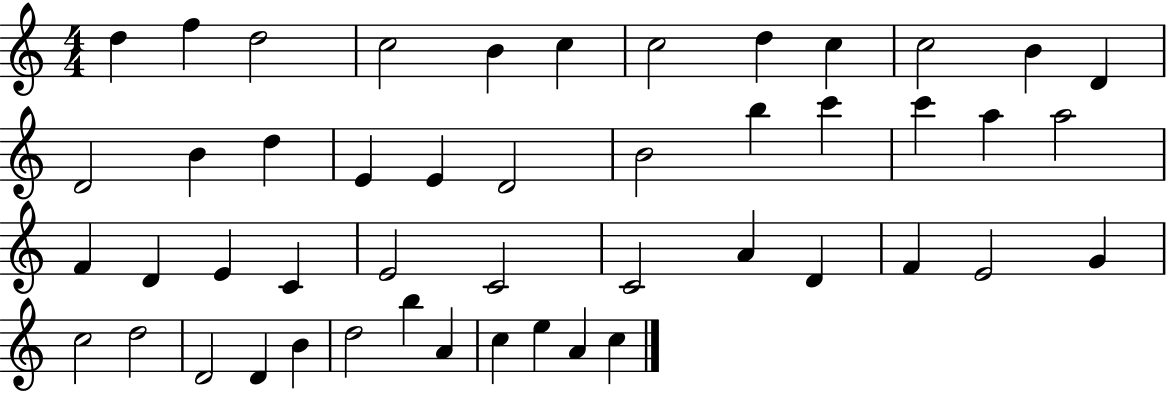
D5/q F5/q D5/h C5/h B4/q C5/q C5/h D5/q C5/q C5/h B4/q D4/q D4/h B4/q D5/q E4/q E4/q D4/h B4/h B5/q C6/q C6/q A5/q A5/h F4/q D4/q E4/q C4/q E4/h C4/h C4/h A4/q D4/q F4/q E4/h G4/q C5/h D5/h D4/h D4/q B4/q D5/h B5/q A4/q C5/q E5/q A4/q C5/q